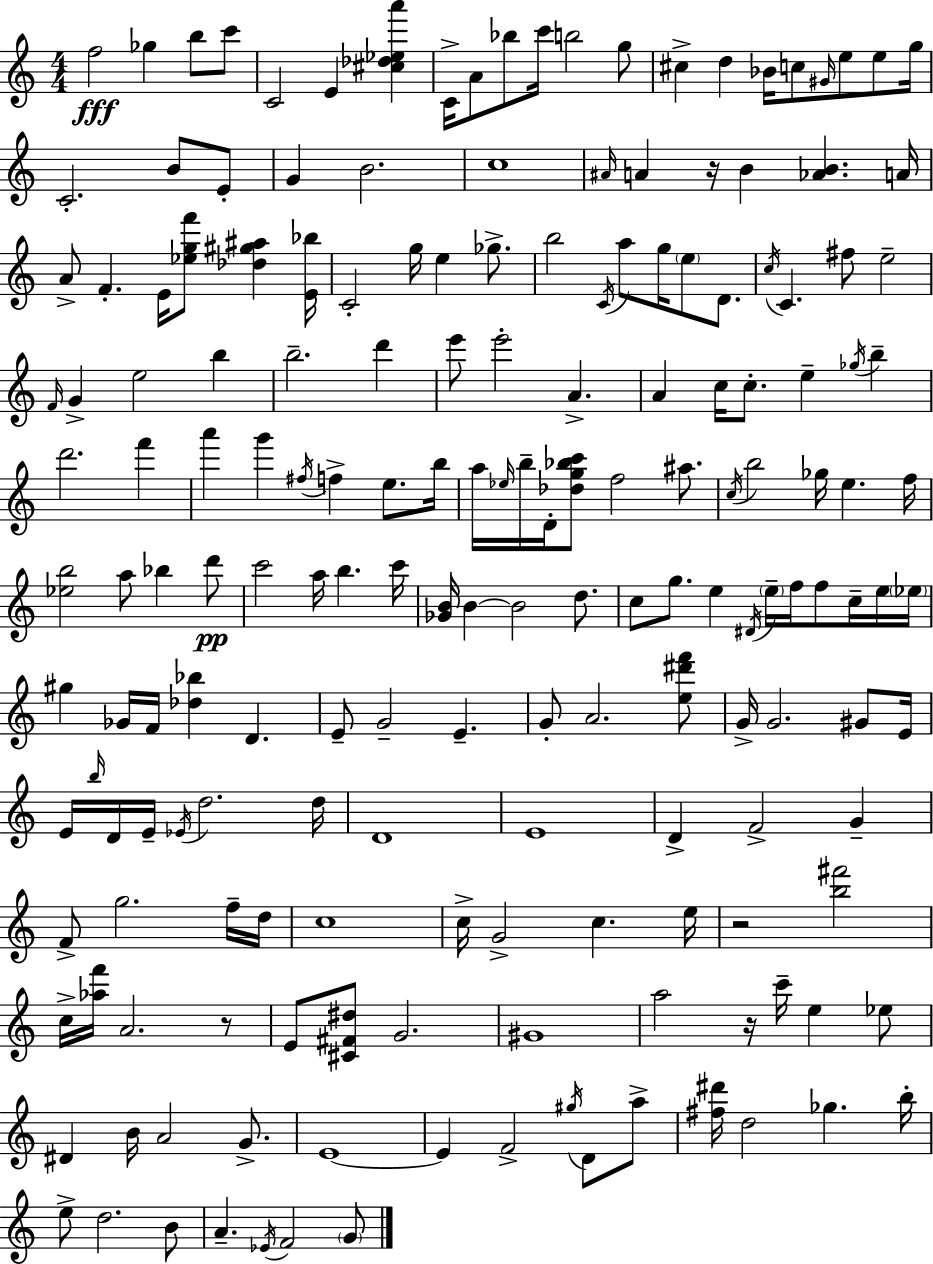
F5/h Gb5/q B5/e C6/e C4/h E4/q [C#5,Db5,Eb5,A6]/q C4/s A4/e Bb5/e C6/s B5/h G5/e C#5/q D5/q Bb4/s C5/e {G#4/s} E5/e E5/e G5/s C4/h. B4/e E4/e G4/q B4/h. C5/w {A#4/s} A4/q R/s B4/q [Ab4,B4]/q. A4/s A4/e F4/q. E4/s [Eb5,G5,F6]/e [Db5,G#5,A#5]/q [E4,Bb5]/s C4/h G5/s E5/q Gb5/e. B5/h {C4/s} A5/e G5/s E5/e D4/e. {C5/s} C4/q. F#5/e E5/h {F4/s} G4/q E5/h B5/q B5/h. D6/q E6/e E6/h A4/q. A4/q C5/s C5/e. E5/q {Gb5/s} B5/q D6/h. F6/q A6/q G6/q {F#5/s} F5/q E5/e. B5/s A5/s {Eb5/s} B5/s D4/s [Db5,G5,Bb5,C6]/e F5/h A#5/e. {C5/s} B5/h Gb5/s E5/q. F5/s [Eb5,B5]/h A5/e Bb5/q D6/e C6/h A5/s B5/q. C6/s [Gb4,B4]/s B4/q B4/h D5/e. C5/e G5/e. E5/q {D#4/s} E5/s F5/s F5/e C5/s E5/s Eb5/s G#5/q Gb4/s F4/s [Db5,Bb5]/q D4/q. E4/e G4/h E4/q. G4/e A4/h. [E5,D#6,F6]/e G4/s G4/h. G#4/e E4/s E4/s {B5/s} D4/s E4/s {Eb4/s} D5/h. D5/s D4/w E4/w D4/q F4/h G4/q F4/e G5/h. F5/s D5/s C5/w C5/s G4/h C5/q. E5/s R/h [B5,F#6]/h C5/s [Ab5,F6]/s A4/h. R/e E4/e [C#4,F#4,D#5]/e G4/h. G#4/w A5/h R/s C6/s E5/q Eb5/e D#4/q B4/s A4/h G4/e. E4/w E4/q F4/h {G#5/s} D4/e A5/e [F#5,D#6]/s D5/h Gb5/q. B5/s E5/e D5/h. B4/e A4/q. {Eb4/s} F4/h G4/e